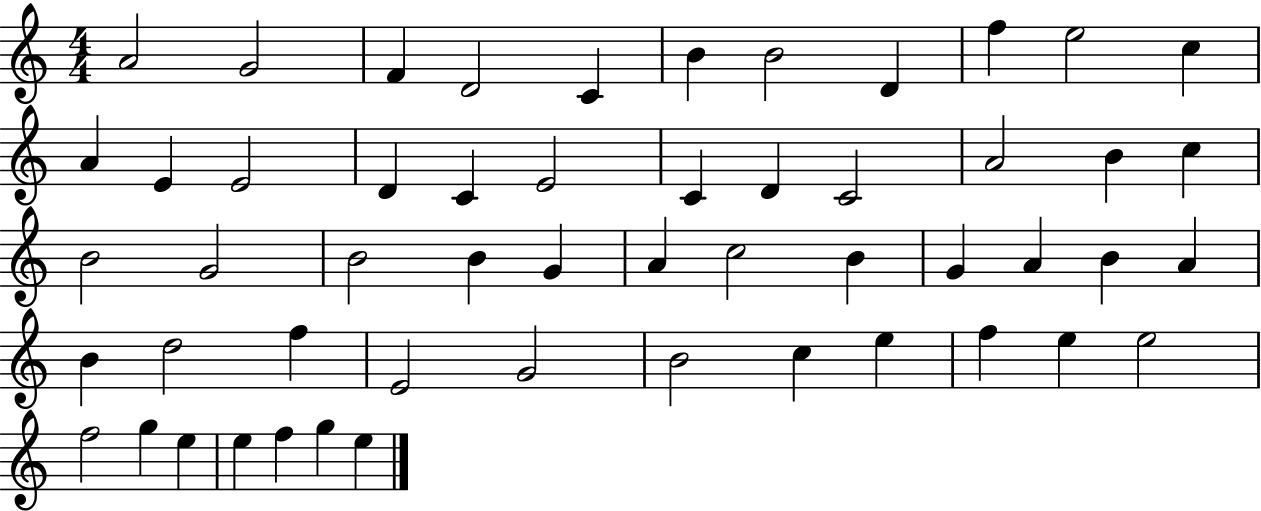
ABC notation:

X:1
T:
M:4/4
L:1/8
K:C
A4 G4 | F2 D4 C2 | B2 B4 D2 | f2 e4 c2 |
A2 E2 E4 | D2 C2 E4 | C2 D2 C4 | A4 B2 c2 |
B4 G4 | B4 B2 G2 | A2 c4 B2 | G2 A2 B2 A2 |
B2 d4 f2 | E4 G4 | B4 c2 e2 | f2 e2 e4 |
f4 g2 e2 | e2 f2 g2 e2 |]